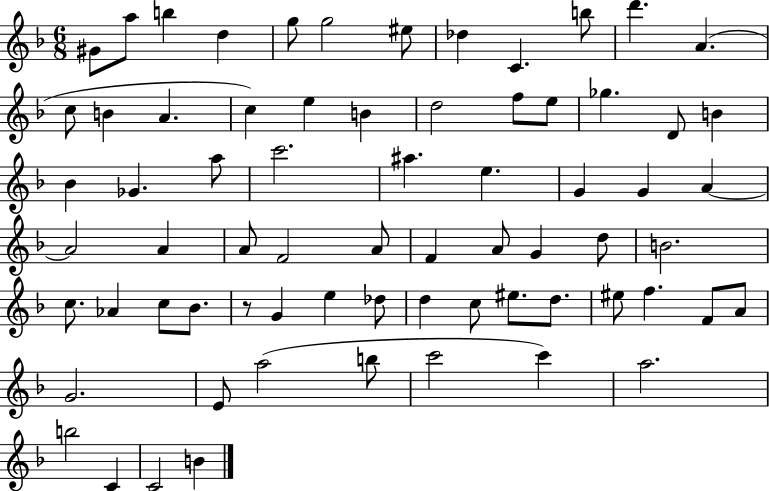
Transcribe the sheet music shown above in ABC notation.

X:1
T:
M:6/8
L:1/8
K:F
^G a =b2 d2 | g g4 ^e | _d2 C3 =b | d'3 (A3 |
c =B2 A3 | c2) e2 =B2 | d4 f e | _g3 D =B2 |
B2 _G3 a | c'6 | ^a3 e3 | G2 G2 A2- |
A4 A2 | A F4 A | F2 A G2 d | =B6 |
c3/2 _A2 c B3/2 | z G2 e2 _d | d2 c ^e3/2 d3/2 | ^e f3 F A |
G6 | E (a4 =b | c'4 c'2) | a6 |
=b4 C2 | C4 =B2 |]